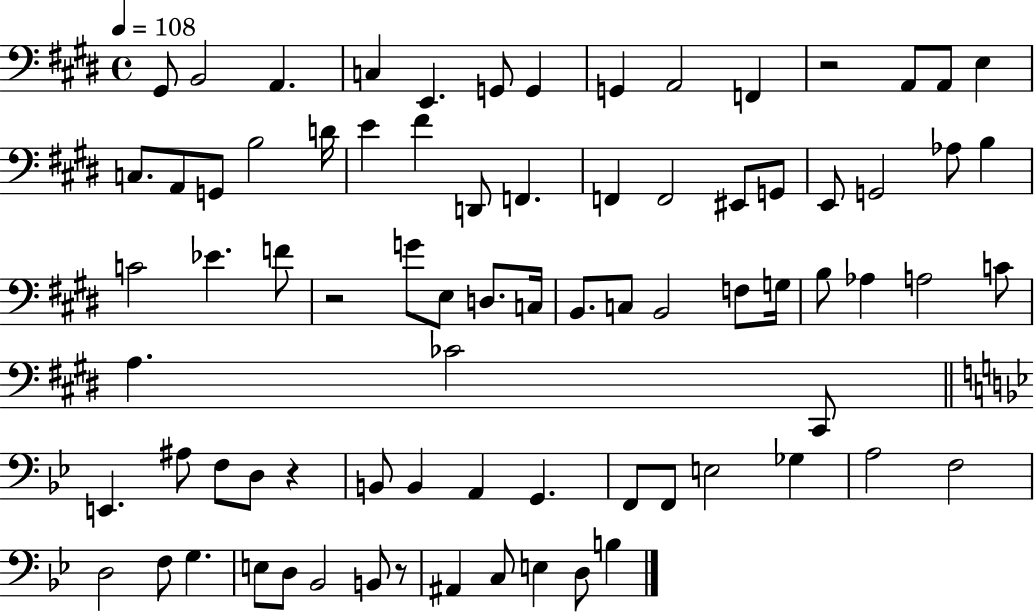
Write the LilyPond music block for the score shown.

{
  \clef bass
  \time 4/4
  \defaultTimeSignature
  \key e \major
  \tempo 4 = 108
  gis,8 b,2 a,4. | c4 e,4. g,8 g,4 | g,4 a,2 f,4 | r2 a,8 a,8 e4 | \break c8. a,8 g,8 b2 d'16 | e'4 fis'4 d,8 f,4. | f,4 f,2 eis,8 g,8 | e,8 g,2 aes8 b4 | \break c'2 ees'4. f'8 | r2 g'8 e8 d8. c16 | b,8. c8 b,2 f8 g16 | b8 aes4 a2 c'8 | \break a4. ces'2 cis,8 | \bar "||" \break \key bes \major e,4. ais8 f8 d8 r4 | b,8 b,4 a,4 g,4. | f,8 f,8 e2 ges4 | a2 f2 | \break d2 f8 g4. | e8 d8 bes,2 b,8 r8 | ais,4 c8 e4 d8 b4 | \bar "|."
}